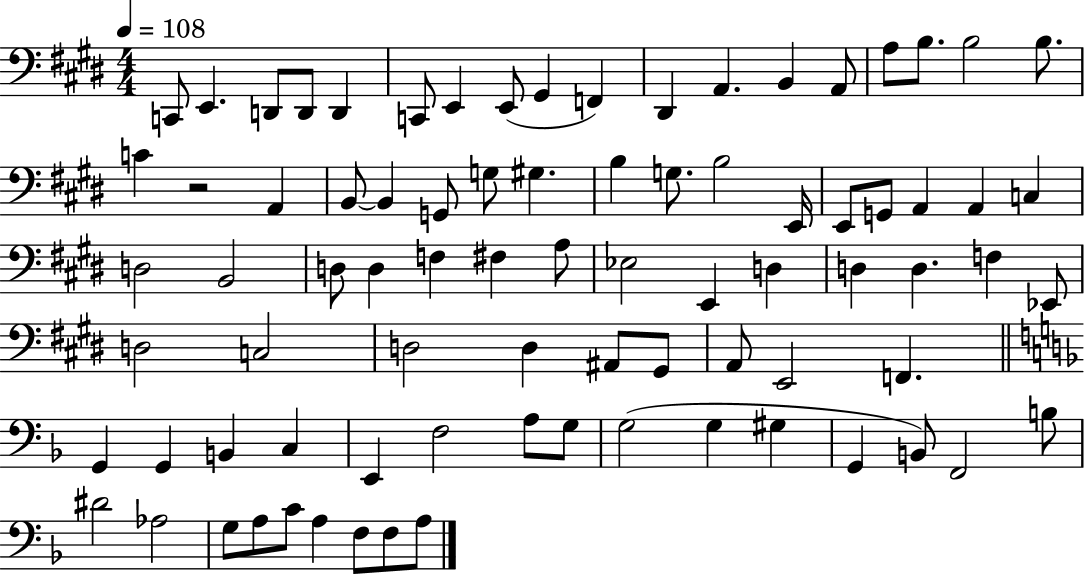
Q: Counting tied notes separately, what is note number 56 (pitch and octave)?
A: E2